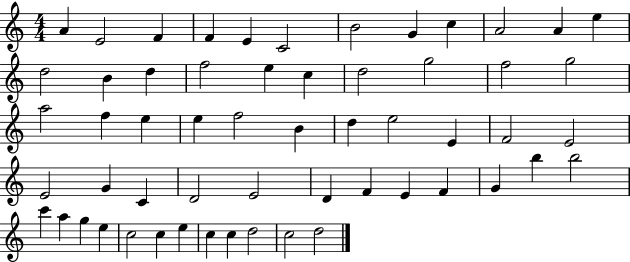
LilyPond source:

{
  \clef treble
  \numericTimeSignature
  \time 4/4
  \key c \major
  a'4 e'2 f'4 | f'4 e'4 c'2 | b'2 g'4 c''4 | a'2 a'4 e''4 | \break d''2 b'4 d''4 | f''2 e''4 c''4 | d''2 g''2 | f''2 g''2 | \break a''2 f''4 e''4 | e''4 f''2 b'4 | d''4 e''2 e'4 | f'2 e'2 | \break e'2 g'4 c'4 | d'2 e'2 | d'4 f'4 e'4 f'4 | g'4 b''4 b''2 | \break c'''4 a''4 g''4 e''4 | c''2 c''4 e''4 | c''4 c''4 d''2 | c''2 d''2 | \break \bar "|."
}